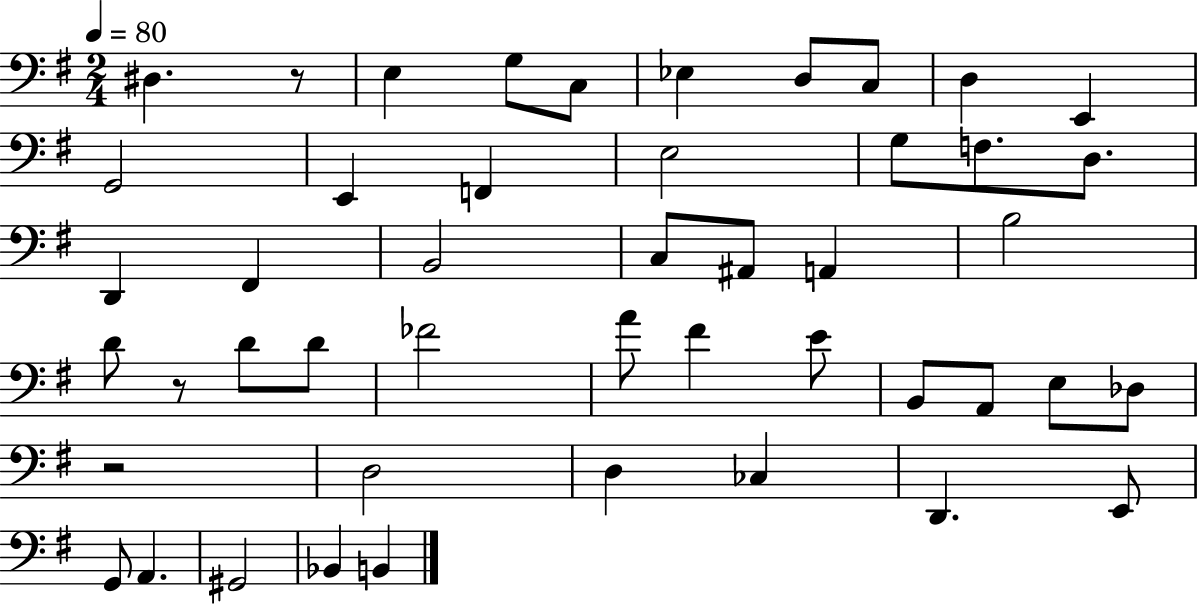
X:1
T:
M:2/4
L:1/8
Q:1/4=80
K:G clef=bass
^D,3 z | E,2 G, C, | _E,2 D, C, | D,2 E,,2 |
G,,4 | E,,2 =F,,2 | E,4 | G, =F,3/2 D,3/2 |
D,,2 F,,2 | B,,4 | C, ^A,, =A,,2 | B,4 |
D z D D | _F4 | A F2 E | B,, A,, E, _D, |
z4 | D,4 | D,2 _C,2 | D,,3 E,, |
G,, A,,3 | ^G,,4 | _B,,2 =B,,2 |]